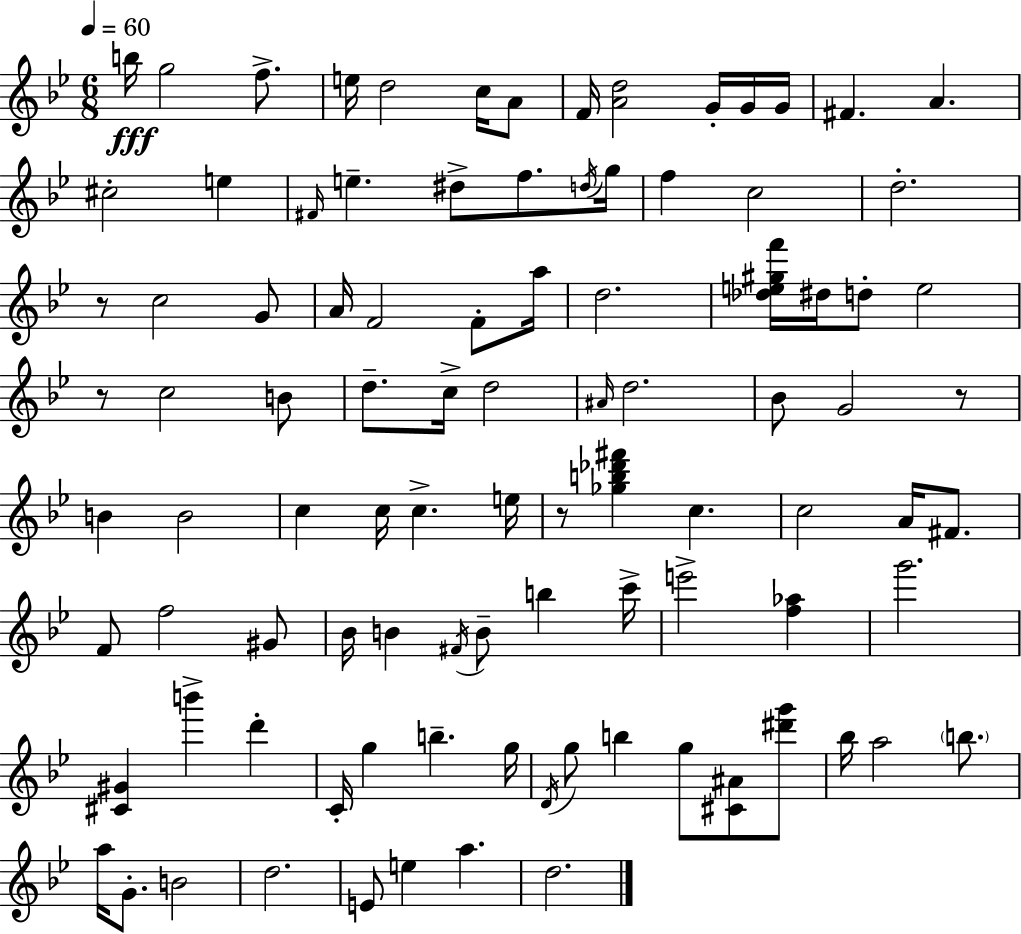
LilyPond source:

{
  \clef treble
  \numericTimeSignature
  \time 6/8
  \key g \minor
  \tempo 4 = 60
  b''16\fff g''2 f''8.-> | e''16 d''2 c''16 a'8 | f'16 <a' d''>2 g'16-. g'16 g'16 | fis'4. a'4. | \break cis''2-. e''4 | \grace { fis'16 } e''4.-- dis''8-> f''8. \acciaccatura { d''16 } g''16 | f''4 c''2 | d''2.-. | \break r8 c''2 g'8 | a'16 f'2 f'8-. a''16 | d''2. | <des'' e'' gis'' f'''>16 dis''16 d''8-. e''2 | \break r8 c''2 b'8 | d''8.-- c''16-> d''2 | \grace { ais'16 } d''2. | bes'8 g'2 r8 | \break b'4 b'2 | c''4 c''16 c''4.-> e''16 | r8 <ges'' b'' des''' fis'''>4 c''4. | c''2 a'16 fis'8. | \break f'8 f''2 gis'8 | bes'16 b'4 \acciaccatura { fis'16 } b'8-- b''4 c'''16-> | e'''2-> <f'' aes''>4 | g'''2. | \break <cis' gis'>4 b'''4-> d'''4-. | c'16-. g''4 b''4.-- g''16 | \acciaccatura { d'16 } g''8 b''4 g''8 <cis' ais'>8 <dis''' g'''>8 | bes''16 a''2 \parenthesize b''8. | \break a''16 g'8.-. b'2 | d''2. | e'8 e''4 a''4. | d''2. | \break \bar "|."
}